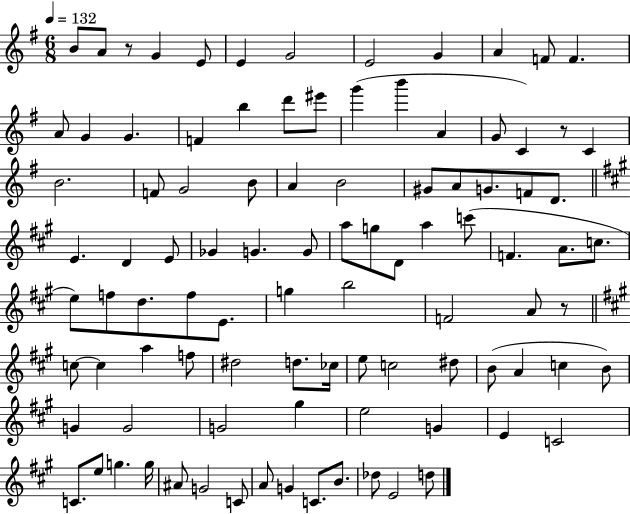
{
  \clef treble
  \numericTimeSignature
  \time 6/8
  \key g \major
  \tempo 4 = 132
  b'8 a'8 r8 g'4 e'8 | e'4 g'2 | e'2 g'4 | a'4 f'8 f'4. | \break a'8 g'4 g'4. | f'4 b''4 d'''8 eis'''8 | g'''4( b'''4 a'4 | g'8 c'4) r8 c'4 | \break b'2. | f'8 g'2 b'8 | a'4 b'2 | gis'8 a'8 g'8. f'8 d'8. | \break \bar "||" \break \key a \major e'4. d'4 e'8 | ges'4 g'4. g'8 | a''8 g''8 d'8 a''4 c'''8( | f'4. a'8. c''8. | \break e''8) f''8 d''8. f''8 e'8. | g''4 b''2 | f'2 a'8 r8 | \bar "||" \break \key a \major c''8~ c''4 a''4 f''8 | dis''2 d''8. ces''16 | e''8 c''2 dis''8 | b'8( a'4 c''4 b'8) | \break g'4 g'2 | g'2 gis''4 | e''2 g'4 | e'4 c'2 | \break c'8. e''8 g''4. g''16 | ais'8 g'2 c'8 | a'8 g'4 c'8. b'8. | des''8 e'2 d''8 | \break \bar "|."
}